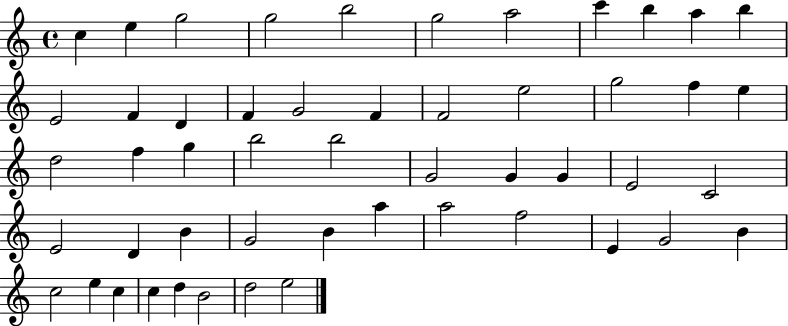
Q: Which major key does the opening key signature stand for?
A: C major